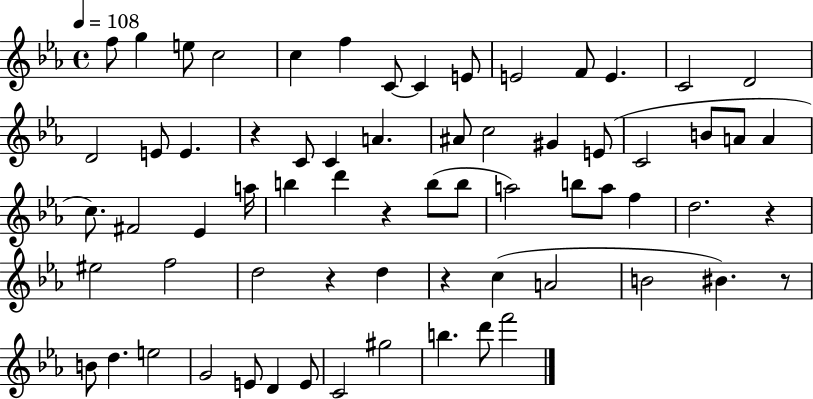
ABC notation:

X:1
T:
M:C
L:1/8
Q:1/4=108
K:Eb
f g2 =e c4 | c2 f2 C- C2 =E | =E4 F =E3 | C4 D4 |
D4 =E =E3 | z2 C C2 =A3 | ^A c4 ^G2 (=E | C4 =B =A =A2 |
c3/2) ^F4 E2 =a/2 | =b2 d'2 z2 (=b =b | =a4) =b =a f2 | d6 z2 |
^e4 f4 | d4 z2 d2 | z2 (c2 =A4 | =B4 ^B3) z |
=B d3 =e4 | G4 =E D2 =E | C4 ^g4 | =b3 d' f'4 |]